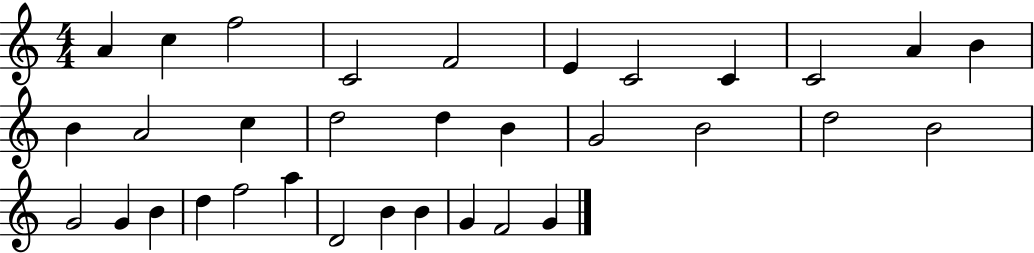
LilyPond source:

{
  \clef treble
  \numericTimeSignature
  \time 4/4
  \key c \major
  a'4 c''4 f''2 | c'2 f'2 | e'4 c'2 c'4 | c'2 a'4 b'4 | \break b'4 a'2 c''4 | d''2 d''4 b'4 | g'2 b'2 | d''2 b'2 | \break g'2 g'4 b'4 | d''4 f''2 a''4 | d'2 b'4 b'4 | g'4 f'2 g'4 | \break \bar "|."
}